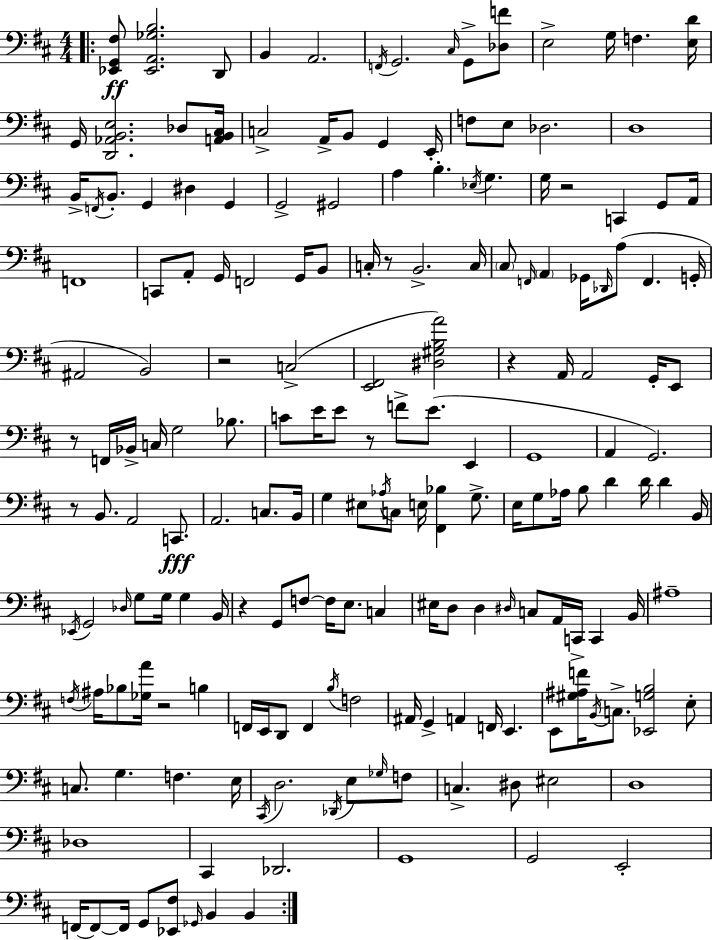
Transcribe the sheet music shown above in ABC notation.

X:1
T:
M:4/4
L:1/8
K:D clef=bass
|: !ff![_E,,G,,F,] [_E,,A,,_G,B,]6 D,, | B,,2 A,,6 | {/=F,,/2} G,,6 {C,/2} !accent!G,, [_D,=F] | !accent!E,4 G,/2 =F,3 [E,D]/2 |
G,,/2 [D,,_A,,B,,E,]6 _D, [=A,,B,,C,]/2 | !accent!=C,4 !accent!A,,/2 B,, G,,2 .E,,/2 | =F, E, _D,6 | D,8 |
!accent!B,,/2 {/=F,,/2} .B,,3/2 G,,2 ^D,2 G,,2 | !accent!G,,4 ^G,,4 | A,2 .B,3 {/_E,/2} G,3 | G,/2 z4 =C,,2 G,, A,,/2 |
=F,,8 | =C,, .A,, G,,/2 =F,,4 G,,/2 B,, | .=C,/2 z !accent!B,,6 =C,/2 | C, {=F,,/2} A,,2 _G,,/2 {_D,,/2} (A, =F,,3 .=G,,/2 |
^A,,4 B,,4) | z4 (!accent!=C,4 | [E,,F,,]4 [^D,^G,B,A]4) | z2 A,,/2 A,,4 .G,,/2 E,, |
z =F,,/2 !accent!_B,,/2 =C,/2 G,4 _B,3/2 | =C E/2 E z !accent!=F (E3/2 E,,2 | G,,8 | A,,2 G,,6) |
z B,,3/2 A,,4 !fff!=C,,3/2 | A,,6 =C,3/2 B,,/2 | G,2 ^E, {/_A,/2} =C, =E,/2 [F,,_B,]2 !accent!G,3/2 | E,/2 G, _A,/2 B, D2 D/2 D2 B,,/2 |
{/_E,,/2} G,,4 {_D,/2} G, G,/2 G,2 B,,/2 | z2 G,, =F,- =F,/2 E,3/2 =C,2 | ^E,/2 D, D,2 {^D,/2} =C, A,,/2 !accent!=C,,/2 =C,,2 B,,/2 | !tenuto!^A,8 |
{/=F,/2} ^A,/2 _B, [_G,=A]/2 z4 =B,2 | =F,,/2 E,,/2 D,, =F,,2 {/B,/2} =F,4 | ^A,,/2 !accent!G,,2 =A,,2 =F,,/2 E,,3 | E,, [^G,^A,=F]/2 {/B,,/2} !accent!=C,3/2 [_E,,=G,B,]4 .=E, |
=C,3/2 G,3 =F,3 E,/2 | {/C,,/2} D,6 {/_D,,/2} E, {_G,/2} =F, | !accent!=C,3 ^D, ^E,4 | D,8 |
_D,8 | C,,2 _D,,6 | G,,8 | G,,4 .E,,4 |
=F,,/2- =F,,- =F,,/2 G,, [_E,,^F,] {_G,,/2} B,,2 B,,2 :|